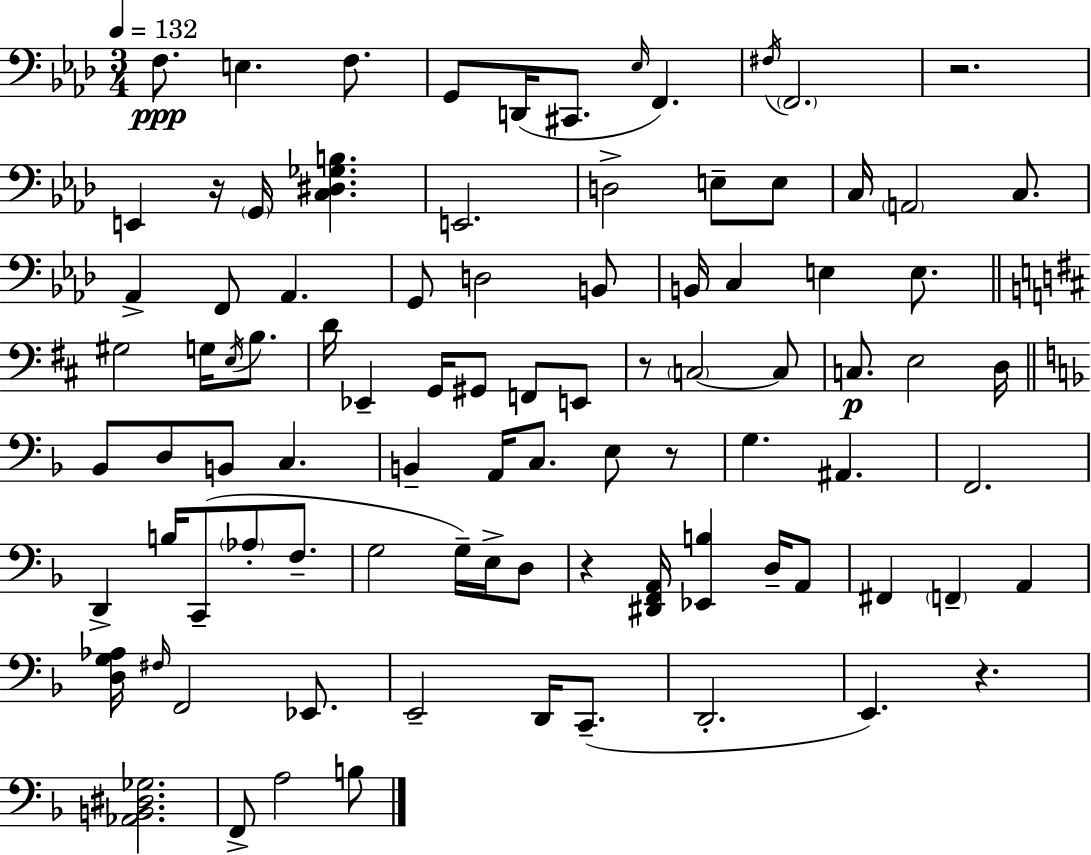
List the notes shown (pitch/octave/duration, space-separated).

F3/e. E3/q. F3/e. G2/e D2/s C#2/e. {Eb3/s} F2/q. {F#3/s} F2/h. R/h. E2/q R/s G2/s [C3,D#3,Gb3,B3]/q. E2/h. D3/h E3/e E3/e C3/s A2/h C3/e. Ab2/q F2/e Ab2/q. G2/e D3/h B2/e B2/s C3/q E3/q E3/e. G#3/h G3/s {E3/s} B3/e. D4/s Eb2/q G2/s G#2/e F2/e E2/e R/e C3/h C3/e C3/e. E3/h D3/s Bb2/e D3/e B2/e C3/q. B2/q A2/s C3/e. E3/e R/e G3/q. A#2/q. F2/h. D2/q B3/s C2/e Ab3/e F3/e. G3/h G3/s E3/s D3/e R/q [D#2,F2,A2]/s [Eb2,B3]/q D3/s A2/e F#2/q F2/q A2/q [D3,G3,Ab3]/s {F#3/s} F2/h Eb2/e. E2/h D2/s C2/e. D2/h. E2/q. R/q. [Ab2,B2,D#3,Gb3]/h. F2/e A3/h B3/e